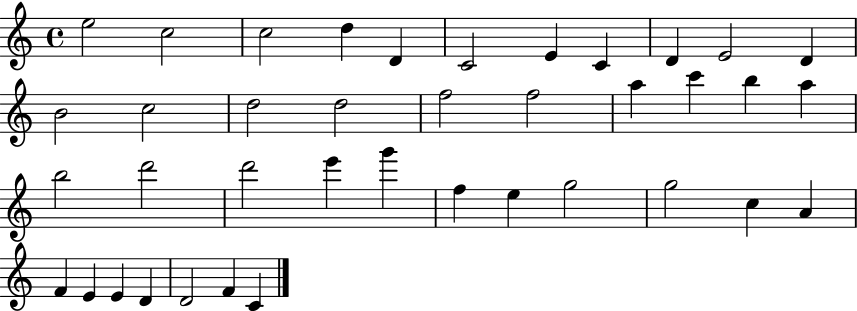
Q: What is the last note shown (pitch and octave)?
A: C4